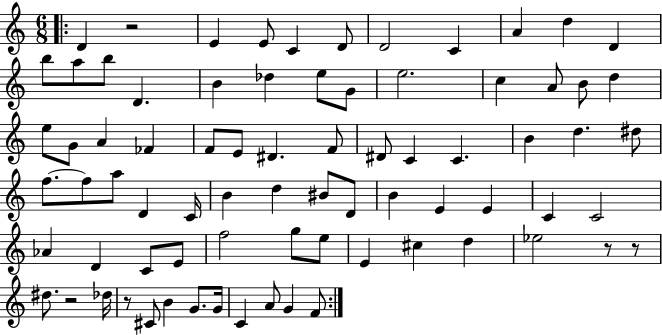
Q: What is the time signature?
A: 6/8